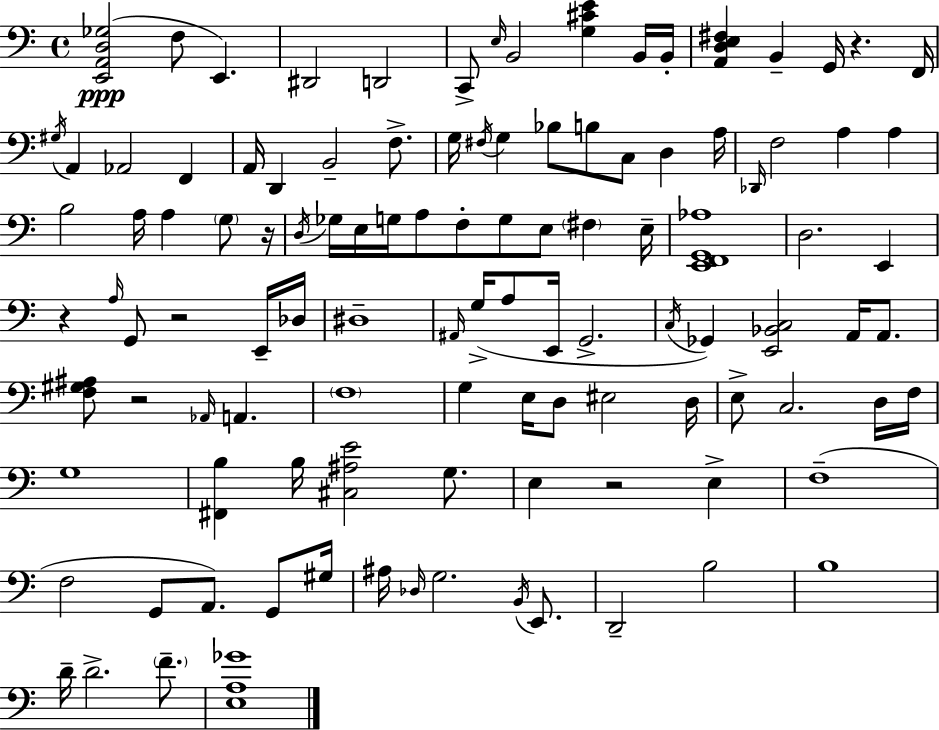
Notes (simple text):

[E2,A2,D3,Gb3]/h F3/e E2/q. D#2/h D2/h C2/e {E3/s} B2/h [G3,C#4,E4]/q B2/s B2/s [A2,D3,E3,F#3]/q B2/q G2/s R/q. F2/s {G#3/s} A2/q Ab2/h F2/q A2/s D2/q B2/h F3/e. G3/s {F#3/s} G3/q Bb3/e B3/e C3/e D3/q A3/s {Db2/s} F3/h A3/q A3/q B3/h A3/s A3/q G3/e R/s {D3/s} Gb3/s E3/s G3/s A3/e F3/e G3/e E3/e F#3/q E3/s [E2,F2,G2,Ab3]/w D3/h. E2/q R/q {A3/s} G2/e R/h E2/s Db3/s D#3/w {A#2/s} G3/s A3/e E2/s G2/h. {C3/s} Gb2/q [E2,Bb2,C3]/h A2/s A2/e. [F3,G#3,A#3]/e R/h {Ab2/s} A2/q. F3/w G3/q E3/s D3/e E#3/h D3/s E3/e C3/h. D3/s F3/s G3/w [F#2,B3]/q B3/s [C#3,A#3,E4]/h G3/e. E3/q R/h E3/q F3/w F3/h G2/e A2/e. G2/e G#3/s A#3/s {Db3/s} G3/h. {B2/s} E2/e. D2/h B3/h B3/w D4/s D4/h. F4/e. [E3,A3,Gb4]/w